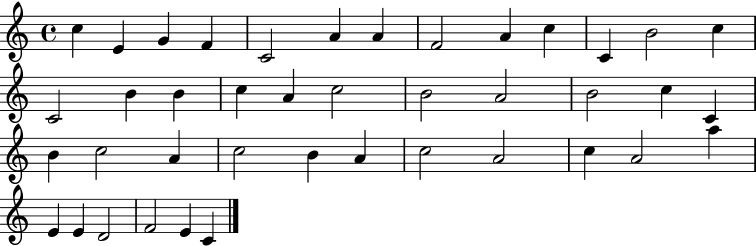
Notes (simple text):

C5/q E4/q G4/q F4/q C4/h A4/q A4/q F4/h A4/q C5/q C4/q B4/h C5/q C4/h B4/q B4/q C5/q A4/q C5/h B4/h A4/h B4/h C5/q C4/q B4/q C5/h A4/q C5/h B4/q A4/q C5/h A4/h C5/q A4/h A5/q E4/q E4/q D4/h F4/h E4/q C4/q